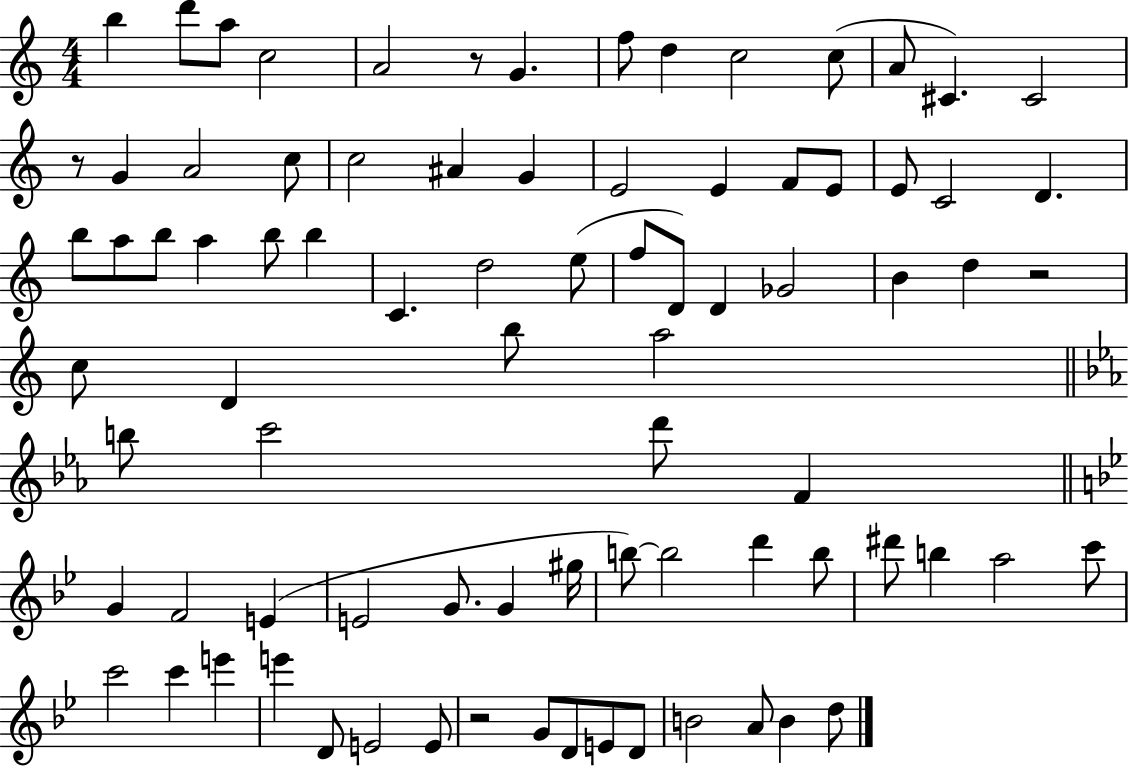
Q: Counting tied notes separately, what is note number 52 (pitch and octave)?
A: E4